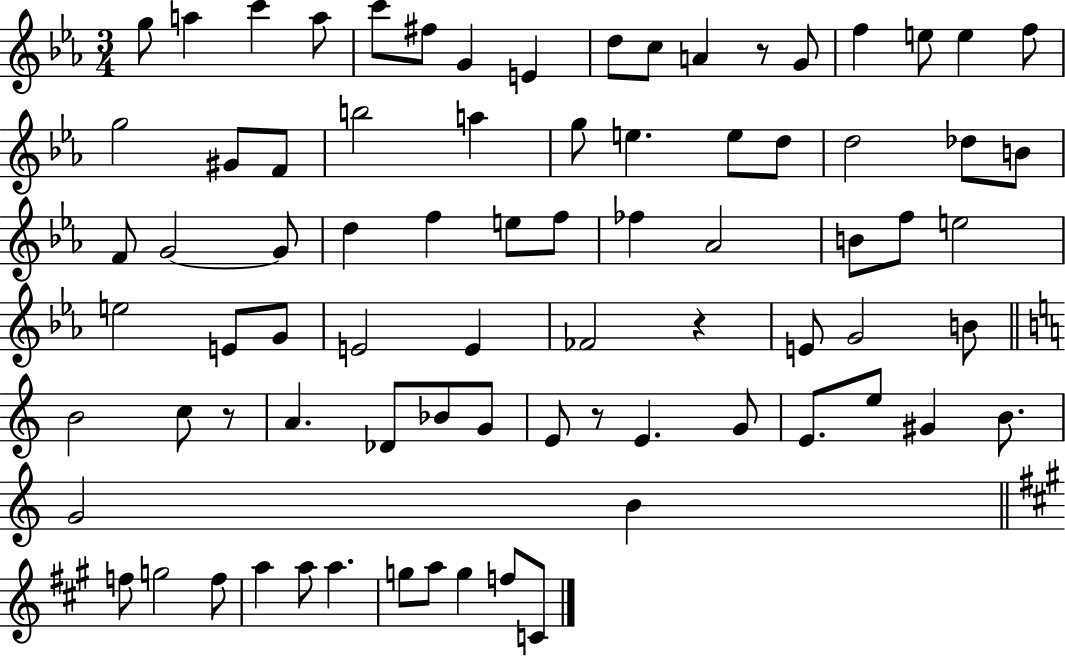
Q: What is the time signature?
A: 3/4